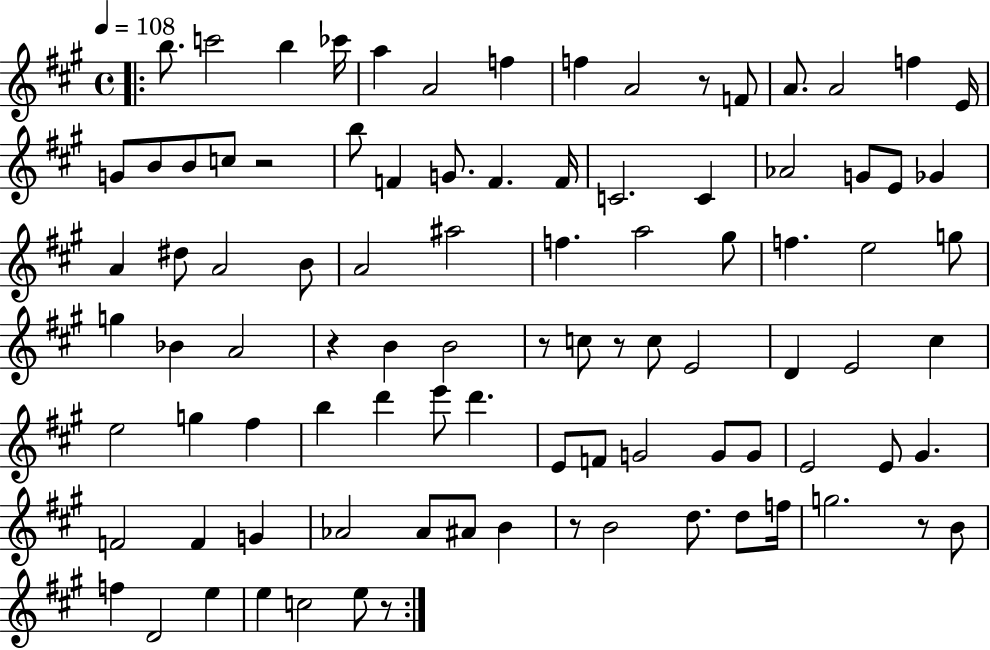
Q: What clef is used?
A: treble